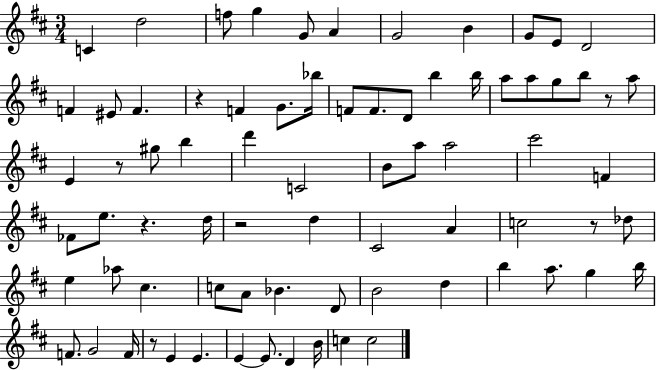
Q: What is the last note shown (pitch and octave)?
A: C5